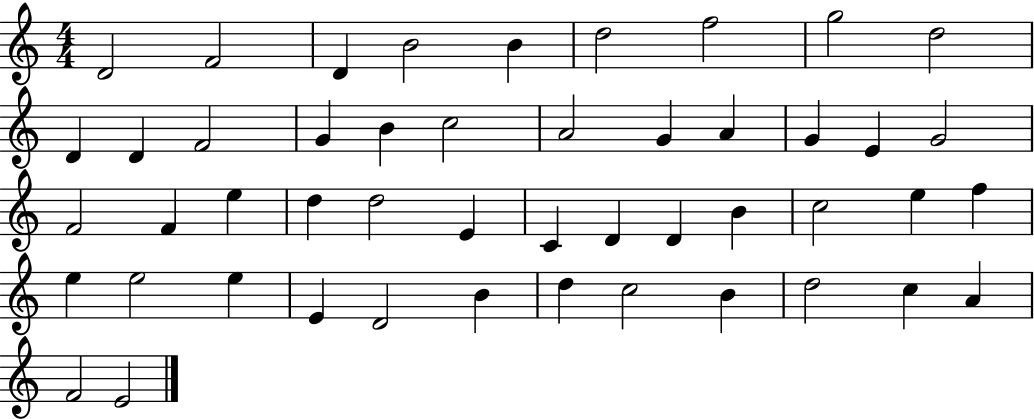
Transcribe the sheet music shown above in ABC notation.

X:1
T:
M:4/4
L:1/8
K:C
D4 F4 | D2 B4 B2 | d4 f4 | g4 d4 |
D2 D2 F4 | G2 B2 c4 | A4 G2 A2 | G2 E2 G4 |
F4 F2 e2 | d2 d4 E2 | C2 D2 D2 B2 | c4 e2 f2 |
e2 e4 e2 | E2 D4 B2 | d2 c4 B2 | d4 c2 A2 |
F4 E4 |]